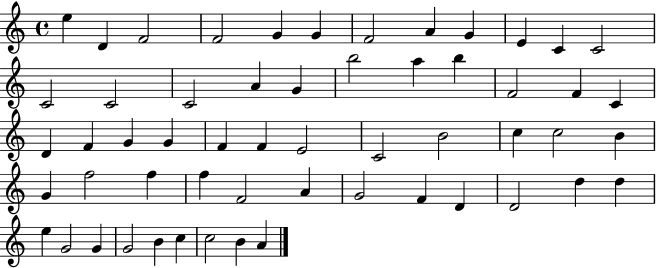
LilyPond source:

{
  \clef treble
  \time 4/4
  \defaultTimeSignature
  \key c \major
  e''4 d'4 f'2 | f'2 g'4 g'4 | f'2 a'4 g'4 | e'4 c'4 c'2 | \break c'2 c'2 | c'2 a'4 g'4 | b''2 a''4 b''4 | f'2 f'4 c'4 | \break d'4 f'4 g'4 g'4 | f'4 f'4 e'2 | c'2 b'2 | c''4 c''2 b'4 | \break g'4 f''2 f''4 | f''4 f'2 a'4 | g'2 f'4 d'4 | d'2 d''4 d''4 | \break e''4 g'2 g'4 | g'2 b'4 c''4 | c''2 b'4 a'4 | \bar "|."
}